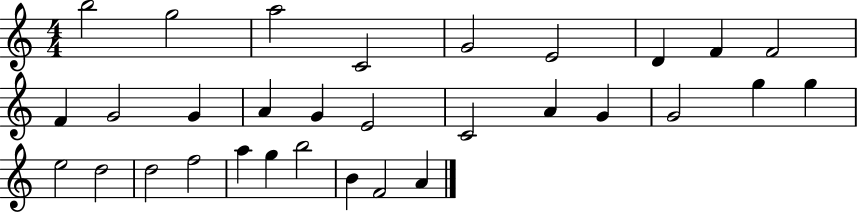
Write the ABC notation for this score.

X:1
T:
M:4/4
L:1/8
K:C
b4 g4 | a4 C4 | G4 E4 | D2 F2 F4 |
F2 G4 G2 | A2 G2 E4 | C4 A2 G2 | G4 g2 g2 |
e4 d4 | d4 f4 | a2 g2 b4 | B2 F4 A2 |]